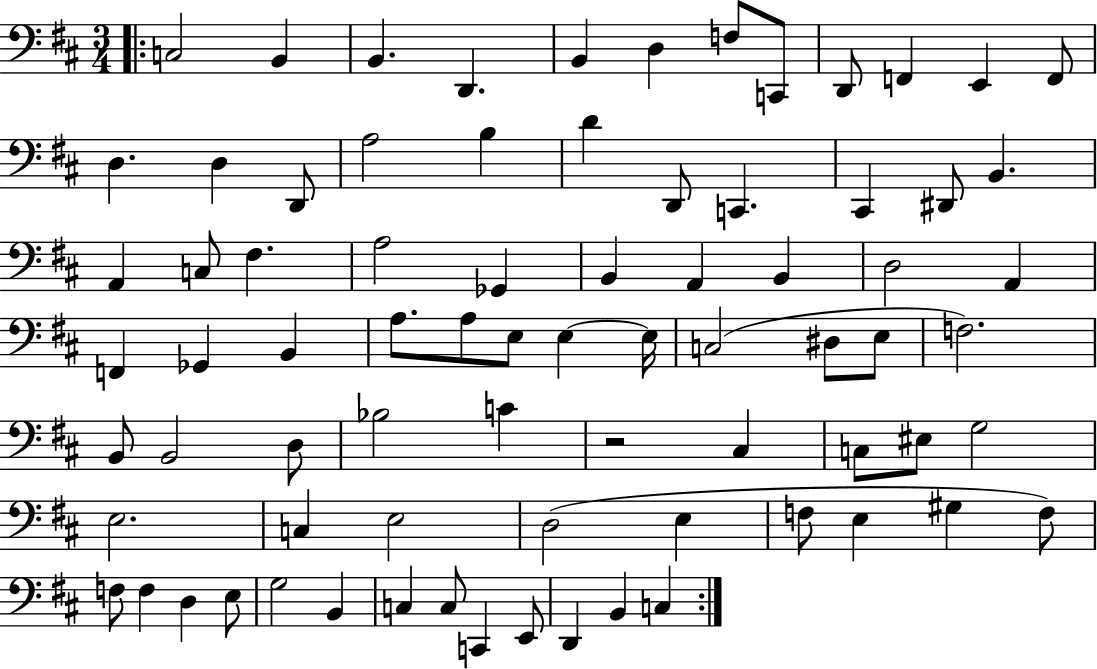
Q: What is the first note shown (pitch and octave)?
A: C3